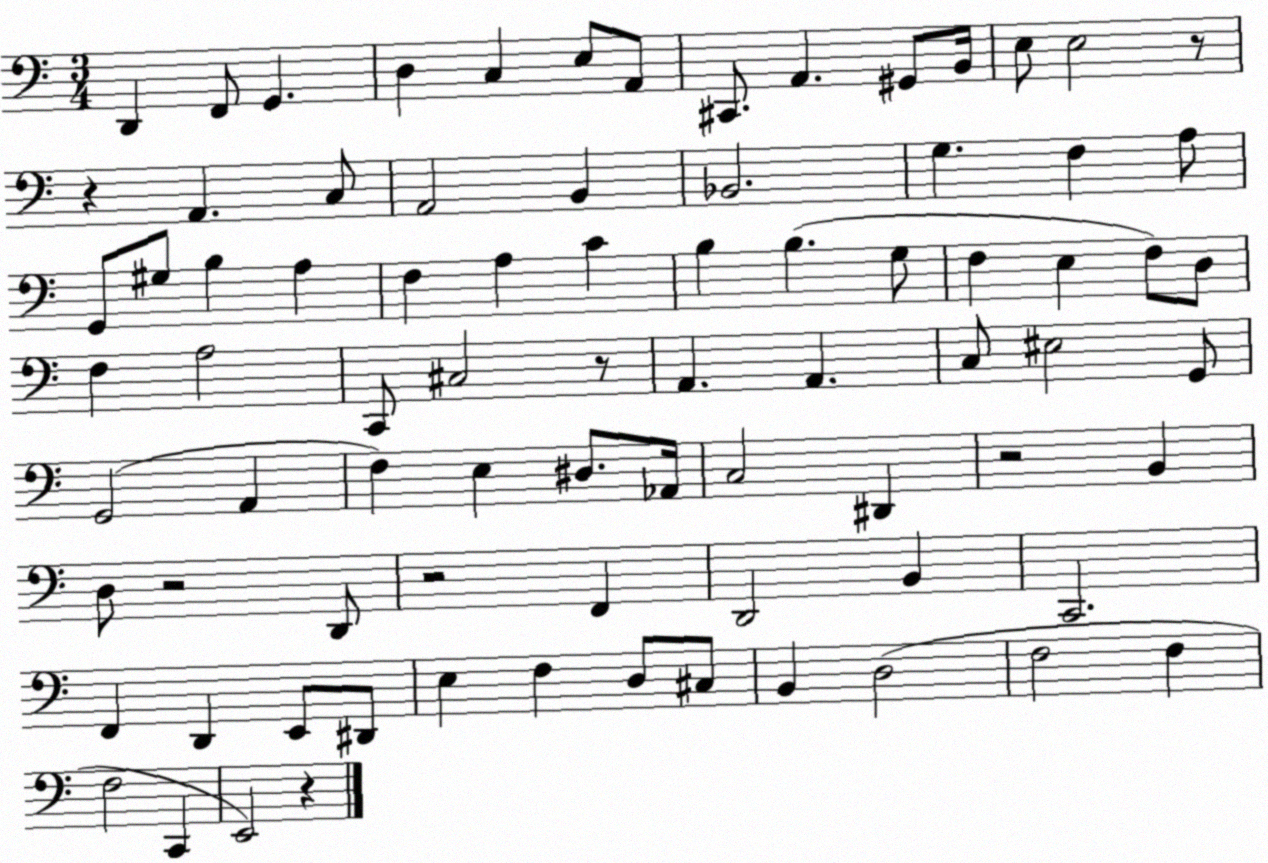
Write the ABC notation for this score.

X:1
T:
M:3/4
L:1/8
K:C clef=bass
D,,2 F,, G,,3 | D,2 C,2 E, A,, | ^C,,3/2 A,,3 ^G,, B,,/2 | E, E,4 z |
z2 A,,3 C, | A,,4 B,,2 | _B,,6 | G,3 F,2 A, |
G,, ^G, B,2 A,2 | F,2 A,2 C2 | B,2 (B,3 G, | F,2 E,2 F,) D, |
F,2 A,4 | C,, ^C,4 z | A,,3 A,,3 | C, ^E,4 G,, |
(G,,4 A,,2 | F,2) E,2 ^D,3/2 _A,,/2 | C,4 ^D,,2 | z4 B,,2 |
D, z4 D,, | z4 F,,2 | D,,4 B,,2 | C,,6 |
F,,2 D,,2 E,, ^D,, | E,2 F,2 D, ^C, | B,,2 (D,4 | F,4 F,2 |
F,4 C,,2 | E,,4) z2 |]